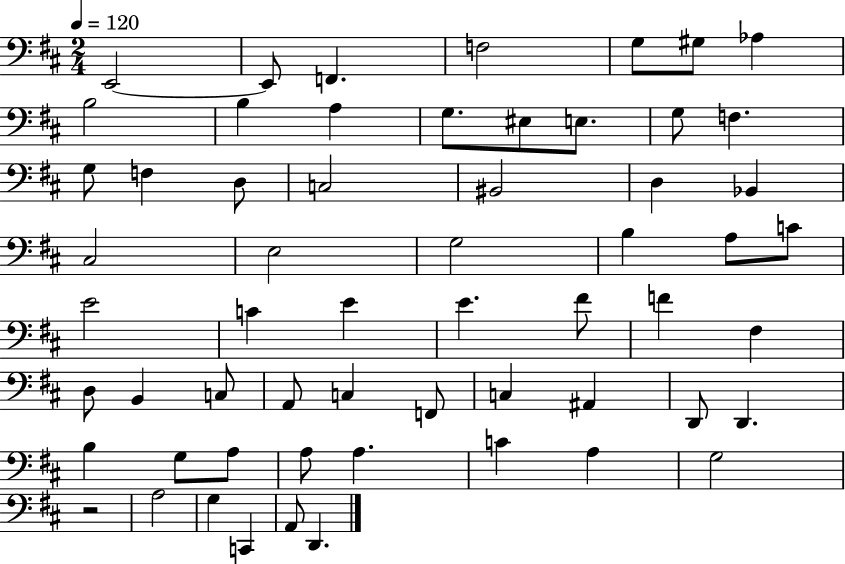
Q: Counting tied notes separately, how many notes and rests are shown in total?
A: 59